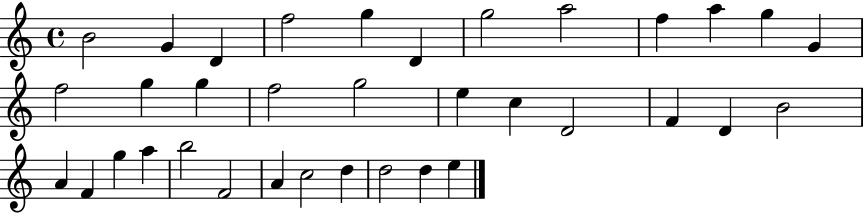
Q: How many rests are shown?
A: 0